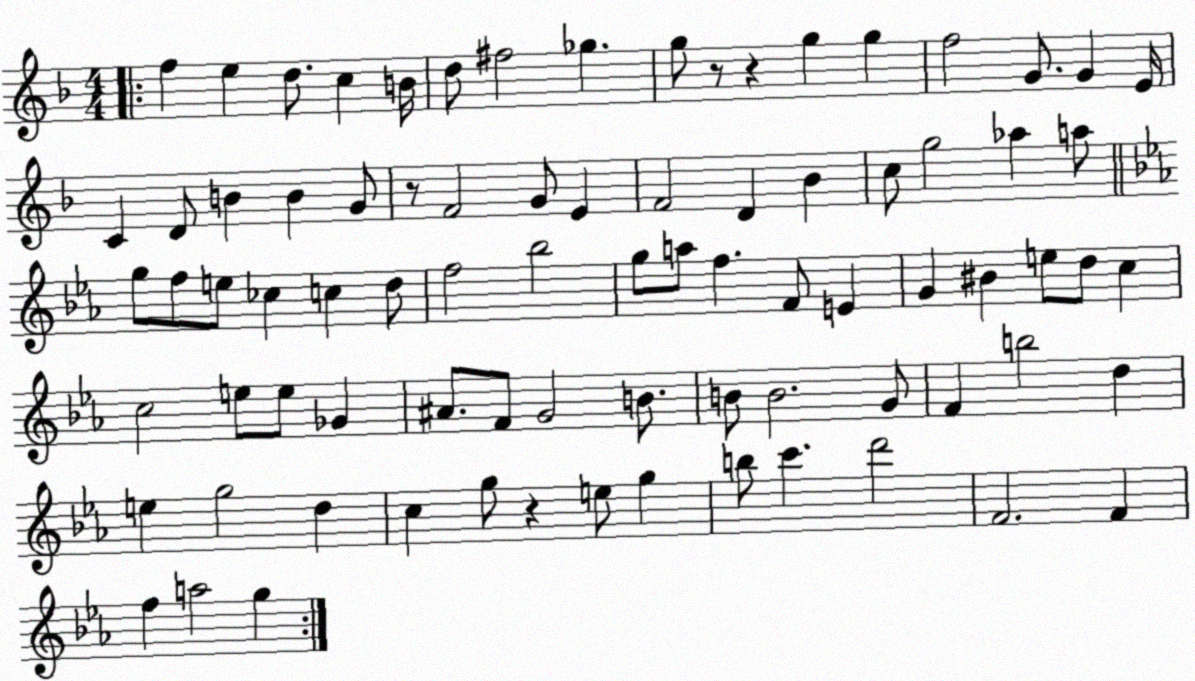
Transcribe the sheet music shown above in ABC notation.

X:1
T:
M:4/4
L:1/8
K:F
|: f2 e2 d3/2 c2 =B/2 | d ^f4 _g3 | g z z2 g2 g2 | f4 G3/2 G2 E/2 |
C2 D =B2 =B2 G | z F4 G E2 | F4 D2 B2 | c g4 _a2 =a ||
K:Eb
g f =e _c2 =c2 d | f4 b4 | g =a f3 F =E2 | G2 ^B2 =e d c2 |
c4 =e =e _G2 | ^A3/2 F G4 =B3/2 | =B =B6 G | F2 =b4 d2 |
=e2 g4 d2 | c2 g z2 =e g2 | =b c'3 d'4 | F6 F2 |
f2 =a4 g2 :|